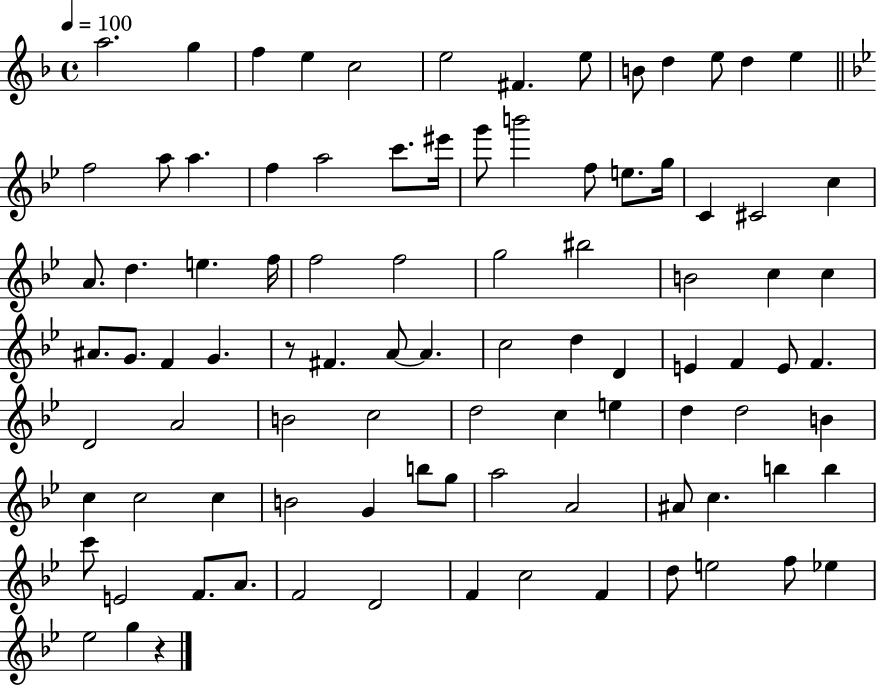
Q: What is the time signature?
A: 4/4